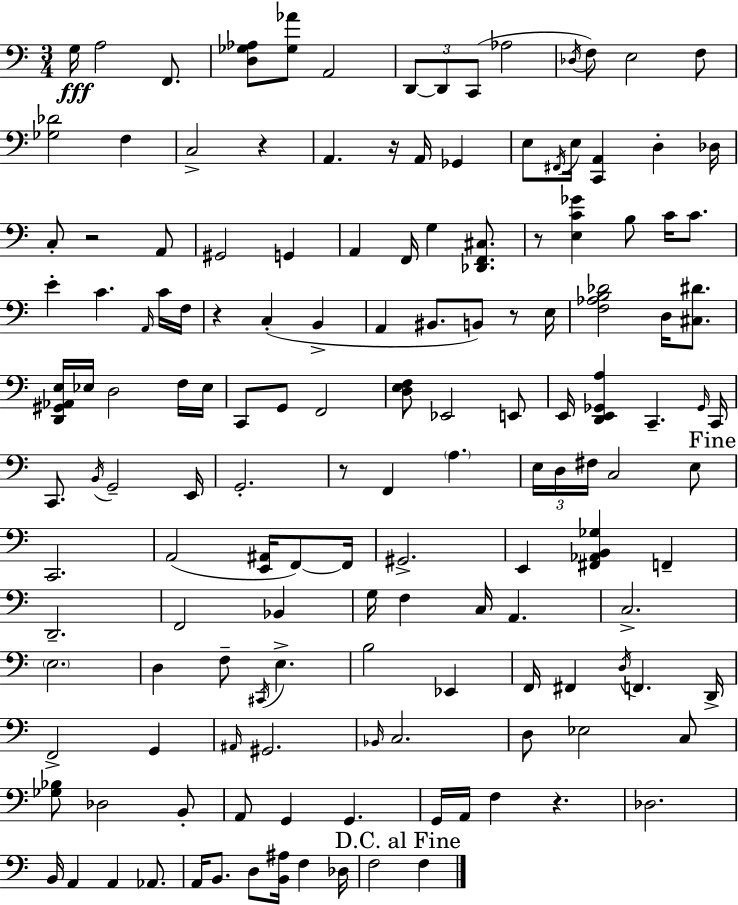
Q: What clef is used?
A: bass